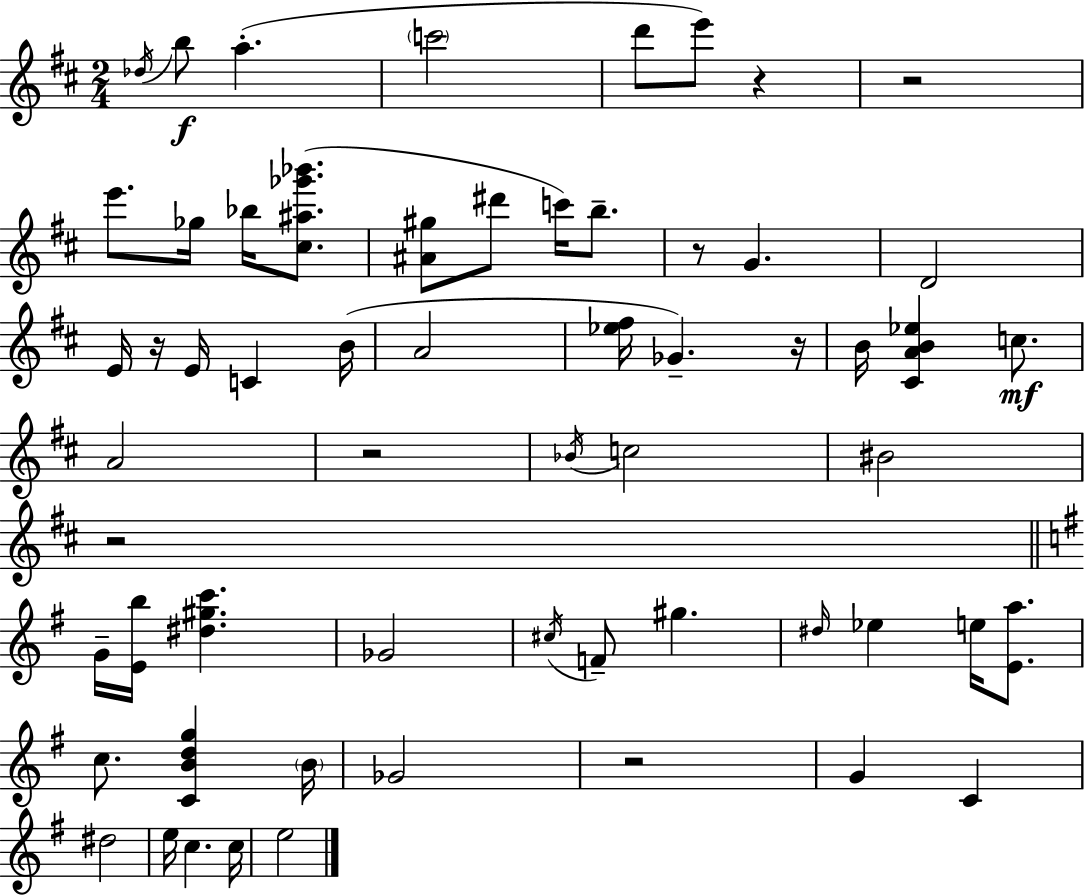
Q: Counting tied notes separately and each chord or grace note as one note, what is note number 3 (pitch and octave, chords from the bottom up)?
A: A5